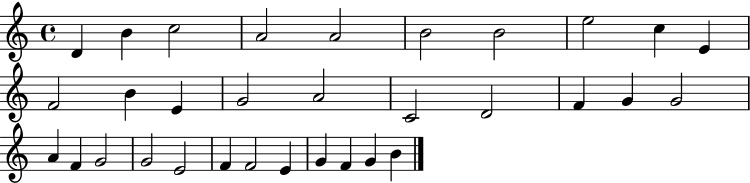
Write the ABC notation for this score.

X:1
T:
M:C
L:1/8
K:C
D2 B2 c4 | A4 A4 | B4 B4 | e4 c2 E2 |
F4 B2 E2 | G4 A4 | C4 D4 | F2 G2 G4 |
A2 F2 G4 | G4 E4 | F2 F4 E2 | G2 F2 G2 B2 |]